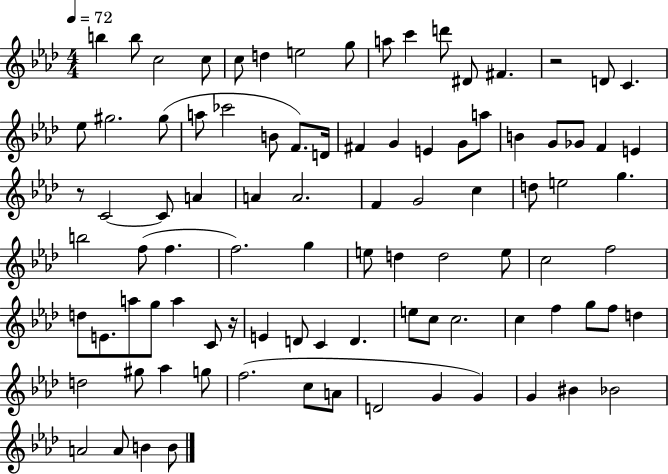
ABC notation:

X:1
T:
M:4/4
L:1/8
Q:1/4=72
K:Ab
=b2 =b c4 c | c =d2 =e4 g | =a c'2 =d' ^D ^F3 | z4 =D C3 |
e ^g6 (^g | =a _c'4 =B F3/2) =D/2 | ^F2 G2 =E2 G =a | =B2 G _G F2 =E2 |
z C4- C =A2 | =A2 =A6 | F2 G4 c2 | =d =e4 g3 |
=b4 (f f3 | f6) g2 | =e =d2 =d4 =e | c4 f4 |
=d =E3/2 =a g =a2 C z/2 | =E2 =D C2 =D3 | =e c c6 | c2 f2 g f =d2 |
=d4 ^g a2 =g | (f6 c =A | =D4 G2 G2) | G2 ^B2 _B4 |
=A4 =A =B2 =B |]